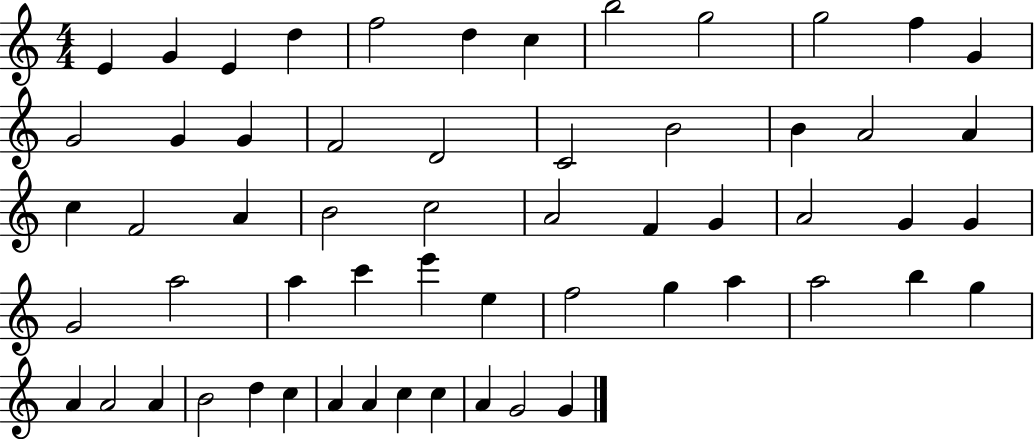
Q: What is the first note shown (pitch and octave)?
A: E4